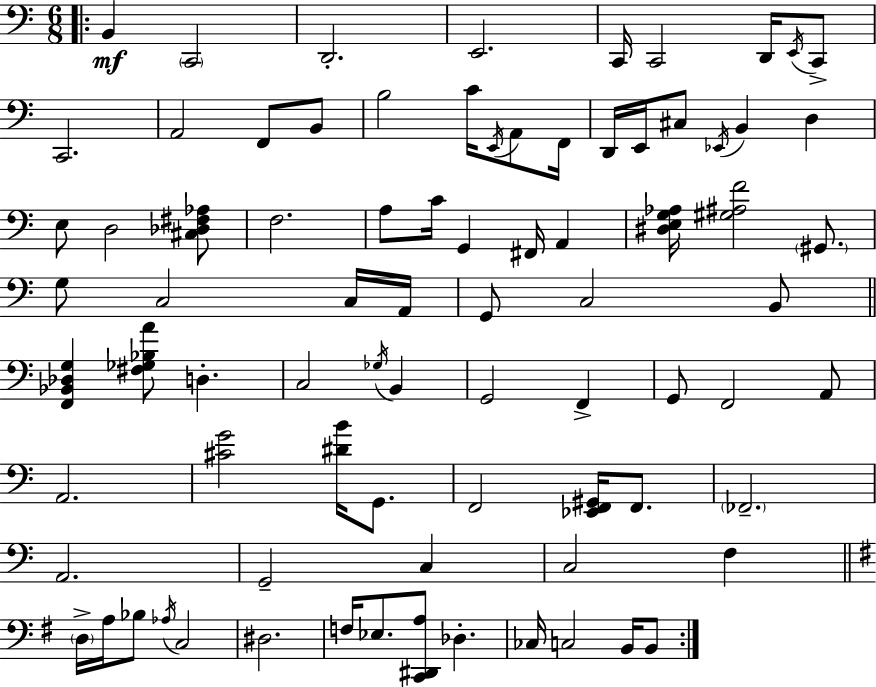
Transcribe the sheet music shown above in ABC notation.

X:1
T:
M:6/8
L:1/8
K:C clef=bass
|: !mf!B,,2 C,,4 | .D,,6 | E,,6 | C,,/2 C,,4 D,,/2 {/E,,/2} !accent!C,, |
C,,6 | A,,4 F,, B,, | B,4 C/2 {/E,,/2} A,, F,,/2 | D,,/2 E,,/2 ^C, {/_E,,/2} B,,2 D,2 |
E, D,4 [^C,_D,^F,_A,] | F,6 | A, C/2 G,,2 ^F,,/2 A,,2 | [^D,E,G,_A,]/2 [^G,^A,F]4 ^G,,3/2 |
G, C,4 C,/2 A,,/2 | G,, C,4 B,, ||
K:C clef=bass
[F,,_B,,_D,G,]2 [^F,_G,_B,A] .=D,3 | C,4 {/_G,/2} B,,2 | G,,4 !accent!F,,2 | G,, F,,4 A,, |
A,,6 | [^CG]4 [^DB]/2 G,,3/2 | F,,4 [_E,,F,,^G,,]/2 F,,3/2 | !tenuto!_F,,6 |
A,,6 | !tenuto!G,,4 C,2 | C,4 F,2 ||
K:G clef=bass
!accent!D,/2 A,/2 _B, {/_A,/2} C,4 | ^D,6 | =F,/2 _E,3/2 [C,,^D,,A,] ._D,3 | _C,/2 =C,4 B,,/2 B,, :|